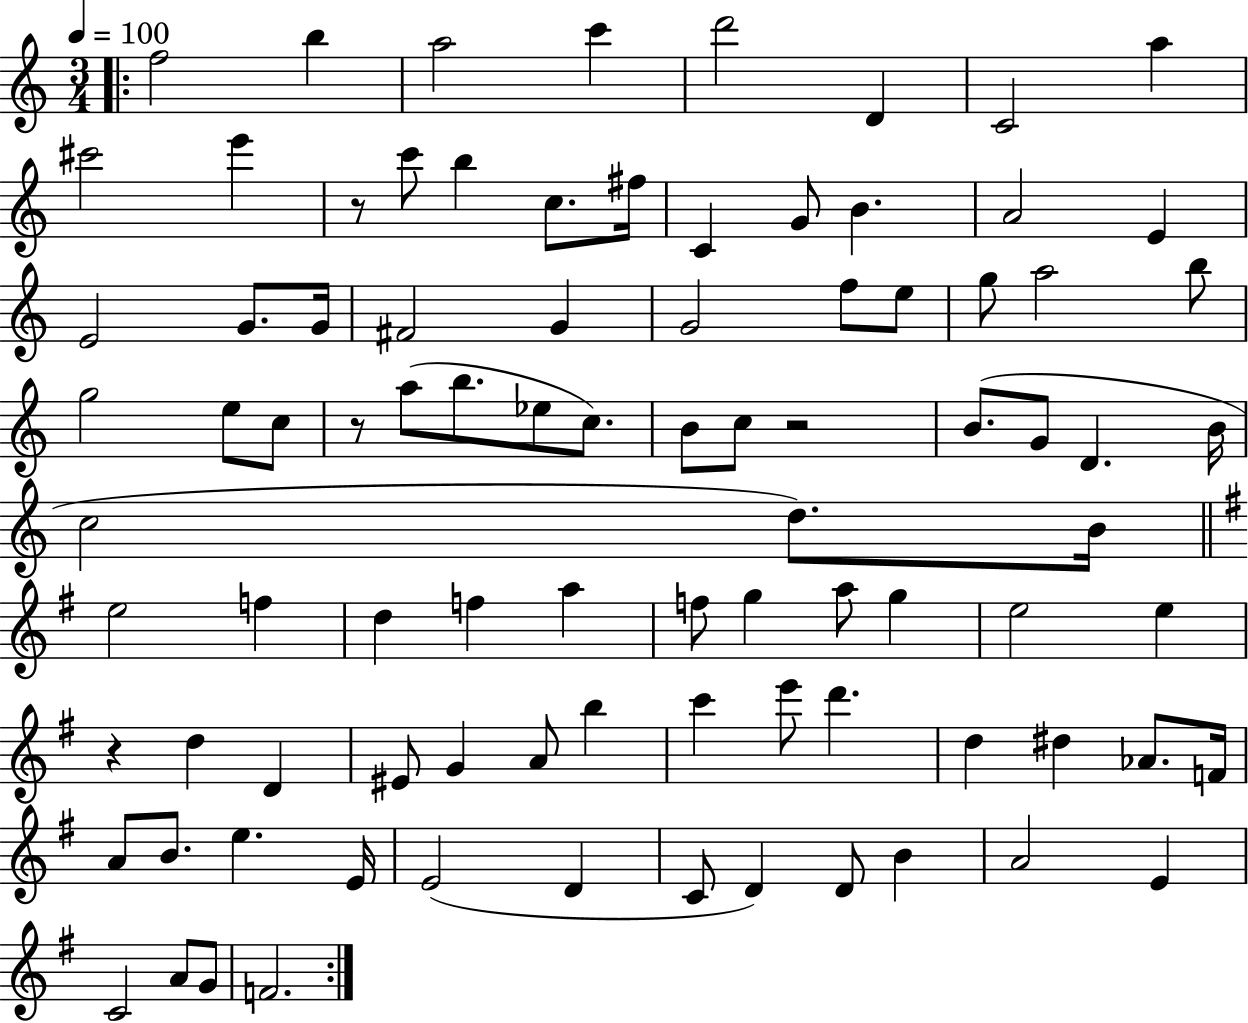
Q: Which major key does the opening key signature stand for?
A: C major